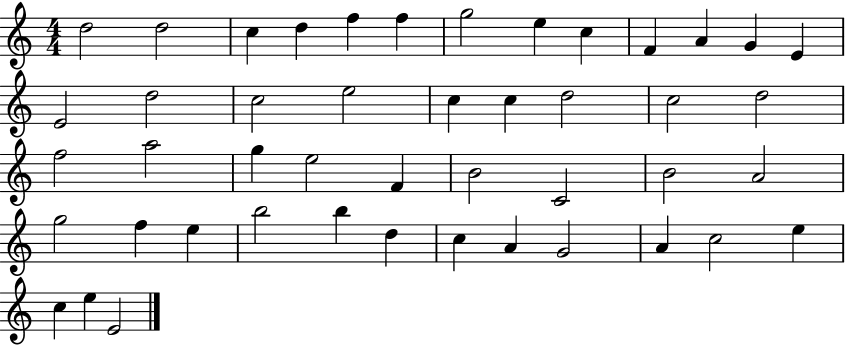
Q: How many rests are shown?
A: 0